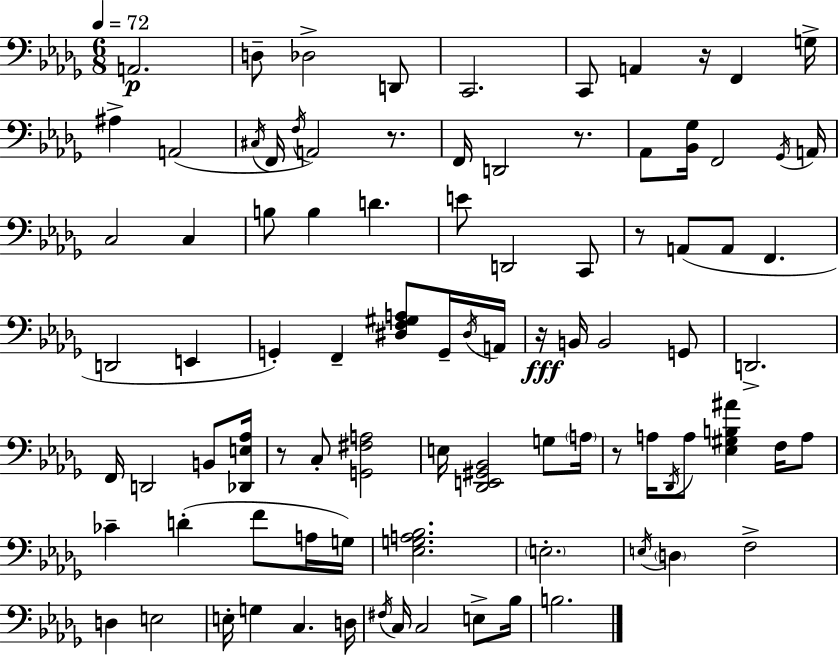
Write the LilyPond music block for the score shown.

{
  \clef bass
  \numericTimeSignature
  \time 6/8
  \key bes \minor
  \tempo 4 = 72
  a,2.\p | d8-- des2-> d,8 | c,2. | c,8 a,4 r16 f,4 g16-> | \break ais4-> a,2( | \acciaccatura { cis16 } f,16 \acciaccatura { f16 }) a,2 r8. | f,16 d,2 r8. | aes,8 <bes, ges>16 f,2 \acciaccatura { ges,16 } a,16 | \break c2 c4 | b8 b4 d'4. | e'8 d,2 c,8 | r8 a,8( a,8 f,4. | \break d,2 e,4 | g,4-.) f,4-- <dis f gis a>8 g,16-- \acciaccatura { dis16 } a,16 | r16\fff b,16 b,2 g,8 | d,2.-> | \break f,16 d,2 b,8 <des, e aes>16 | r8 c8-. <g, fis a>2 | e16 <des, e, gis, bes,>2 g8 \parenthesize a16 | r8 a16 \acciaccatura { des,16 } a8 <ees gis b ais'>4 f16 a8 | \break ces'4-- d'4-.( f'8 a16 g16) | <ees g a bes>2. | \parenthesize e2.-. | \acciaccatura { e16 } \parenthesize d4 f2-> | \break d4 e2 | e16-. g4 c4. d16 | \acciaccatura { fis16 } c16 c2 e8-> bes16 | b2. | \break \bar "|."
}